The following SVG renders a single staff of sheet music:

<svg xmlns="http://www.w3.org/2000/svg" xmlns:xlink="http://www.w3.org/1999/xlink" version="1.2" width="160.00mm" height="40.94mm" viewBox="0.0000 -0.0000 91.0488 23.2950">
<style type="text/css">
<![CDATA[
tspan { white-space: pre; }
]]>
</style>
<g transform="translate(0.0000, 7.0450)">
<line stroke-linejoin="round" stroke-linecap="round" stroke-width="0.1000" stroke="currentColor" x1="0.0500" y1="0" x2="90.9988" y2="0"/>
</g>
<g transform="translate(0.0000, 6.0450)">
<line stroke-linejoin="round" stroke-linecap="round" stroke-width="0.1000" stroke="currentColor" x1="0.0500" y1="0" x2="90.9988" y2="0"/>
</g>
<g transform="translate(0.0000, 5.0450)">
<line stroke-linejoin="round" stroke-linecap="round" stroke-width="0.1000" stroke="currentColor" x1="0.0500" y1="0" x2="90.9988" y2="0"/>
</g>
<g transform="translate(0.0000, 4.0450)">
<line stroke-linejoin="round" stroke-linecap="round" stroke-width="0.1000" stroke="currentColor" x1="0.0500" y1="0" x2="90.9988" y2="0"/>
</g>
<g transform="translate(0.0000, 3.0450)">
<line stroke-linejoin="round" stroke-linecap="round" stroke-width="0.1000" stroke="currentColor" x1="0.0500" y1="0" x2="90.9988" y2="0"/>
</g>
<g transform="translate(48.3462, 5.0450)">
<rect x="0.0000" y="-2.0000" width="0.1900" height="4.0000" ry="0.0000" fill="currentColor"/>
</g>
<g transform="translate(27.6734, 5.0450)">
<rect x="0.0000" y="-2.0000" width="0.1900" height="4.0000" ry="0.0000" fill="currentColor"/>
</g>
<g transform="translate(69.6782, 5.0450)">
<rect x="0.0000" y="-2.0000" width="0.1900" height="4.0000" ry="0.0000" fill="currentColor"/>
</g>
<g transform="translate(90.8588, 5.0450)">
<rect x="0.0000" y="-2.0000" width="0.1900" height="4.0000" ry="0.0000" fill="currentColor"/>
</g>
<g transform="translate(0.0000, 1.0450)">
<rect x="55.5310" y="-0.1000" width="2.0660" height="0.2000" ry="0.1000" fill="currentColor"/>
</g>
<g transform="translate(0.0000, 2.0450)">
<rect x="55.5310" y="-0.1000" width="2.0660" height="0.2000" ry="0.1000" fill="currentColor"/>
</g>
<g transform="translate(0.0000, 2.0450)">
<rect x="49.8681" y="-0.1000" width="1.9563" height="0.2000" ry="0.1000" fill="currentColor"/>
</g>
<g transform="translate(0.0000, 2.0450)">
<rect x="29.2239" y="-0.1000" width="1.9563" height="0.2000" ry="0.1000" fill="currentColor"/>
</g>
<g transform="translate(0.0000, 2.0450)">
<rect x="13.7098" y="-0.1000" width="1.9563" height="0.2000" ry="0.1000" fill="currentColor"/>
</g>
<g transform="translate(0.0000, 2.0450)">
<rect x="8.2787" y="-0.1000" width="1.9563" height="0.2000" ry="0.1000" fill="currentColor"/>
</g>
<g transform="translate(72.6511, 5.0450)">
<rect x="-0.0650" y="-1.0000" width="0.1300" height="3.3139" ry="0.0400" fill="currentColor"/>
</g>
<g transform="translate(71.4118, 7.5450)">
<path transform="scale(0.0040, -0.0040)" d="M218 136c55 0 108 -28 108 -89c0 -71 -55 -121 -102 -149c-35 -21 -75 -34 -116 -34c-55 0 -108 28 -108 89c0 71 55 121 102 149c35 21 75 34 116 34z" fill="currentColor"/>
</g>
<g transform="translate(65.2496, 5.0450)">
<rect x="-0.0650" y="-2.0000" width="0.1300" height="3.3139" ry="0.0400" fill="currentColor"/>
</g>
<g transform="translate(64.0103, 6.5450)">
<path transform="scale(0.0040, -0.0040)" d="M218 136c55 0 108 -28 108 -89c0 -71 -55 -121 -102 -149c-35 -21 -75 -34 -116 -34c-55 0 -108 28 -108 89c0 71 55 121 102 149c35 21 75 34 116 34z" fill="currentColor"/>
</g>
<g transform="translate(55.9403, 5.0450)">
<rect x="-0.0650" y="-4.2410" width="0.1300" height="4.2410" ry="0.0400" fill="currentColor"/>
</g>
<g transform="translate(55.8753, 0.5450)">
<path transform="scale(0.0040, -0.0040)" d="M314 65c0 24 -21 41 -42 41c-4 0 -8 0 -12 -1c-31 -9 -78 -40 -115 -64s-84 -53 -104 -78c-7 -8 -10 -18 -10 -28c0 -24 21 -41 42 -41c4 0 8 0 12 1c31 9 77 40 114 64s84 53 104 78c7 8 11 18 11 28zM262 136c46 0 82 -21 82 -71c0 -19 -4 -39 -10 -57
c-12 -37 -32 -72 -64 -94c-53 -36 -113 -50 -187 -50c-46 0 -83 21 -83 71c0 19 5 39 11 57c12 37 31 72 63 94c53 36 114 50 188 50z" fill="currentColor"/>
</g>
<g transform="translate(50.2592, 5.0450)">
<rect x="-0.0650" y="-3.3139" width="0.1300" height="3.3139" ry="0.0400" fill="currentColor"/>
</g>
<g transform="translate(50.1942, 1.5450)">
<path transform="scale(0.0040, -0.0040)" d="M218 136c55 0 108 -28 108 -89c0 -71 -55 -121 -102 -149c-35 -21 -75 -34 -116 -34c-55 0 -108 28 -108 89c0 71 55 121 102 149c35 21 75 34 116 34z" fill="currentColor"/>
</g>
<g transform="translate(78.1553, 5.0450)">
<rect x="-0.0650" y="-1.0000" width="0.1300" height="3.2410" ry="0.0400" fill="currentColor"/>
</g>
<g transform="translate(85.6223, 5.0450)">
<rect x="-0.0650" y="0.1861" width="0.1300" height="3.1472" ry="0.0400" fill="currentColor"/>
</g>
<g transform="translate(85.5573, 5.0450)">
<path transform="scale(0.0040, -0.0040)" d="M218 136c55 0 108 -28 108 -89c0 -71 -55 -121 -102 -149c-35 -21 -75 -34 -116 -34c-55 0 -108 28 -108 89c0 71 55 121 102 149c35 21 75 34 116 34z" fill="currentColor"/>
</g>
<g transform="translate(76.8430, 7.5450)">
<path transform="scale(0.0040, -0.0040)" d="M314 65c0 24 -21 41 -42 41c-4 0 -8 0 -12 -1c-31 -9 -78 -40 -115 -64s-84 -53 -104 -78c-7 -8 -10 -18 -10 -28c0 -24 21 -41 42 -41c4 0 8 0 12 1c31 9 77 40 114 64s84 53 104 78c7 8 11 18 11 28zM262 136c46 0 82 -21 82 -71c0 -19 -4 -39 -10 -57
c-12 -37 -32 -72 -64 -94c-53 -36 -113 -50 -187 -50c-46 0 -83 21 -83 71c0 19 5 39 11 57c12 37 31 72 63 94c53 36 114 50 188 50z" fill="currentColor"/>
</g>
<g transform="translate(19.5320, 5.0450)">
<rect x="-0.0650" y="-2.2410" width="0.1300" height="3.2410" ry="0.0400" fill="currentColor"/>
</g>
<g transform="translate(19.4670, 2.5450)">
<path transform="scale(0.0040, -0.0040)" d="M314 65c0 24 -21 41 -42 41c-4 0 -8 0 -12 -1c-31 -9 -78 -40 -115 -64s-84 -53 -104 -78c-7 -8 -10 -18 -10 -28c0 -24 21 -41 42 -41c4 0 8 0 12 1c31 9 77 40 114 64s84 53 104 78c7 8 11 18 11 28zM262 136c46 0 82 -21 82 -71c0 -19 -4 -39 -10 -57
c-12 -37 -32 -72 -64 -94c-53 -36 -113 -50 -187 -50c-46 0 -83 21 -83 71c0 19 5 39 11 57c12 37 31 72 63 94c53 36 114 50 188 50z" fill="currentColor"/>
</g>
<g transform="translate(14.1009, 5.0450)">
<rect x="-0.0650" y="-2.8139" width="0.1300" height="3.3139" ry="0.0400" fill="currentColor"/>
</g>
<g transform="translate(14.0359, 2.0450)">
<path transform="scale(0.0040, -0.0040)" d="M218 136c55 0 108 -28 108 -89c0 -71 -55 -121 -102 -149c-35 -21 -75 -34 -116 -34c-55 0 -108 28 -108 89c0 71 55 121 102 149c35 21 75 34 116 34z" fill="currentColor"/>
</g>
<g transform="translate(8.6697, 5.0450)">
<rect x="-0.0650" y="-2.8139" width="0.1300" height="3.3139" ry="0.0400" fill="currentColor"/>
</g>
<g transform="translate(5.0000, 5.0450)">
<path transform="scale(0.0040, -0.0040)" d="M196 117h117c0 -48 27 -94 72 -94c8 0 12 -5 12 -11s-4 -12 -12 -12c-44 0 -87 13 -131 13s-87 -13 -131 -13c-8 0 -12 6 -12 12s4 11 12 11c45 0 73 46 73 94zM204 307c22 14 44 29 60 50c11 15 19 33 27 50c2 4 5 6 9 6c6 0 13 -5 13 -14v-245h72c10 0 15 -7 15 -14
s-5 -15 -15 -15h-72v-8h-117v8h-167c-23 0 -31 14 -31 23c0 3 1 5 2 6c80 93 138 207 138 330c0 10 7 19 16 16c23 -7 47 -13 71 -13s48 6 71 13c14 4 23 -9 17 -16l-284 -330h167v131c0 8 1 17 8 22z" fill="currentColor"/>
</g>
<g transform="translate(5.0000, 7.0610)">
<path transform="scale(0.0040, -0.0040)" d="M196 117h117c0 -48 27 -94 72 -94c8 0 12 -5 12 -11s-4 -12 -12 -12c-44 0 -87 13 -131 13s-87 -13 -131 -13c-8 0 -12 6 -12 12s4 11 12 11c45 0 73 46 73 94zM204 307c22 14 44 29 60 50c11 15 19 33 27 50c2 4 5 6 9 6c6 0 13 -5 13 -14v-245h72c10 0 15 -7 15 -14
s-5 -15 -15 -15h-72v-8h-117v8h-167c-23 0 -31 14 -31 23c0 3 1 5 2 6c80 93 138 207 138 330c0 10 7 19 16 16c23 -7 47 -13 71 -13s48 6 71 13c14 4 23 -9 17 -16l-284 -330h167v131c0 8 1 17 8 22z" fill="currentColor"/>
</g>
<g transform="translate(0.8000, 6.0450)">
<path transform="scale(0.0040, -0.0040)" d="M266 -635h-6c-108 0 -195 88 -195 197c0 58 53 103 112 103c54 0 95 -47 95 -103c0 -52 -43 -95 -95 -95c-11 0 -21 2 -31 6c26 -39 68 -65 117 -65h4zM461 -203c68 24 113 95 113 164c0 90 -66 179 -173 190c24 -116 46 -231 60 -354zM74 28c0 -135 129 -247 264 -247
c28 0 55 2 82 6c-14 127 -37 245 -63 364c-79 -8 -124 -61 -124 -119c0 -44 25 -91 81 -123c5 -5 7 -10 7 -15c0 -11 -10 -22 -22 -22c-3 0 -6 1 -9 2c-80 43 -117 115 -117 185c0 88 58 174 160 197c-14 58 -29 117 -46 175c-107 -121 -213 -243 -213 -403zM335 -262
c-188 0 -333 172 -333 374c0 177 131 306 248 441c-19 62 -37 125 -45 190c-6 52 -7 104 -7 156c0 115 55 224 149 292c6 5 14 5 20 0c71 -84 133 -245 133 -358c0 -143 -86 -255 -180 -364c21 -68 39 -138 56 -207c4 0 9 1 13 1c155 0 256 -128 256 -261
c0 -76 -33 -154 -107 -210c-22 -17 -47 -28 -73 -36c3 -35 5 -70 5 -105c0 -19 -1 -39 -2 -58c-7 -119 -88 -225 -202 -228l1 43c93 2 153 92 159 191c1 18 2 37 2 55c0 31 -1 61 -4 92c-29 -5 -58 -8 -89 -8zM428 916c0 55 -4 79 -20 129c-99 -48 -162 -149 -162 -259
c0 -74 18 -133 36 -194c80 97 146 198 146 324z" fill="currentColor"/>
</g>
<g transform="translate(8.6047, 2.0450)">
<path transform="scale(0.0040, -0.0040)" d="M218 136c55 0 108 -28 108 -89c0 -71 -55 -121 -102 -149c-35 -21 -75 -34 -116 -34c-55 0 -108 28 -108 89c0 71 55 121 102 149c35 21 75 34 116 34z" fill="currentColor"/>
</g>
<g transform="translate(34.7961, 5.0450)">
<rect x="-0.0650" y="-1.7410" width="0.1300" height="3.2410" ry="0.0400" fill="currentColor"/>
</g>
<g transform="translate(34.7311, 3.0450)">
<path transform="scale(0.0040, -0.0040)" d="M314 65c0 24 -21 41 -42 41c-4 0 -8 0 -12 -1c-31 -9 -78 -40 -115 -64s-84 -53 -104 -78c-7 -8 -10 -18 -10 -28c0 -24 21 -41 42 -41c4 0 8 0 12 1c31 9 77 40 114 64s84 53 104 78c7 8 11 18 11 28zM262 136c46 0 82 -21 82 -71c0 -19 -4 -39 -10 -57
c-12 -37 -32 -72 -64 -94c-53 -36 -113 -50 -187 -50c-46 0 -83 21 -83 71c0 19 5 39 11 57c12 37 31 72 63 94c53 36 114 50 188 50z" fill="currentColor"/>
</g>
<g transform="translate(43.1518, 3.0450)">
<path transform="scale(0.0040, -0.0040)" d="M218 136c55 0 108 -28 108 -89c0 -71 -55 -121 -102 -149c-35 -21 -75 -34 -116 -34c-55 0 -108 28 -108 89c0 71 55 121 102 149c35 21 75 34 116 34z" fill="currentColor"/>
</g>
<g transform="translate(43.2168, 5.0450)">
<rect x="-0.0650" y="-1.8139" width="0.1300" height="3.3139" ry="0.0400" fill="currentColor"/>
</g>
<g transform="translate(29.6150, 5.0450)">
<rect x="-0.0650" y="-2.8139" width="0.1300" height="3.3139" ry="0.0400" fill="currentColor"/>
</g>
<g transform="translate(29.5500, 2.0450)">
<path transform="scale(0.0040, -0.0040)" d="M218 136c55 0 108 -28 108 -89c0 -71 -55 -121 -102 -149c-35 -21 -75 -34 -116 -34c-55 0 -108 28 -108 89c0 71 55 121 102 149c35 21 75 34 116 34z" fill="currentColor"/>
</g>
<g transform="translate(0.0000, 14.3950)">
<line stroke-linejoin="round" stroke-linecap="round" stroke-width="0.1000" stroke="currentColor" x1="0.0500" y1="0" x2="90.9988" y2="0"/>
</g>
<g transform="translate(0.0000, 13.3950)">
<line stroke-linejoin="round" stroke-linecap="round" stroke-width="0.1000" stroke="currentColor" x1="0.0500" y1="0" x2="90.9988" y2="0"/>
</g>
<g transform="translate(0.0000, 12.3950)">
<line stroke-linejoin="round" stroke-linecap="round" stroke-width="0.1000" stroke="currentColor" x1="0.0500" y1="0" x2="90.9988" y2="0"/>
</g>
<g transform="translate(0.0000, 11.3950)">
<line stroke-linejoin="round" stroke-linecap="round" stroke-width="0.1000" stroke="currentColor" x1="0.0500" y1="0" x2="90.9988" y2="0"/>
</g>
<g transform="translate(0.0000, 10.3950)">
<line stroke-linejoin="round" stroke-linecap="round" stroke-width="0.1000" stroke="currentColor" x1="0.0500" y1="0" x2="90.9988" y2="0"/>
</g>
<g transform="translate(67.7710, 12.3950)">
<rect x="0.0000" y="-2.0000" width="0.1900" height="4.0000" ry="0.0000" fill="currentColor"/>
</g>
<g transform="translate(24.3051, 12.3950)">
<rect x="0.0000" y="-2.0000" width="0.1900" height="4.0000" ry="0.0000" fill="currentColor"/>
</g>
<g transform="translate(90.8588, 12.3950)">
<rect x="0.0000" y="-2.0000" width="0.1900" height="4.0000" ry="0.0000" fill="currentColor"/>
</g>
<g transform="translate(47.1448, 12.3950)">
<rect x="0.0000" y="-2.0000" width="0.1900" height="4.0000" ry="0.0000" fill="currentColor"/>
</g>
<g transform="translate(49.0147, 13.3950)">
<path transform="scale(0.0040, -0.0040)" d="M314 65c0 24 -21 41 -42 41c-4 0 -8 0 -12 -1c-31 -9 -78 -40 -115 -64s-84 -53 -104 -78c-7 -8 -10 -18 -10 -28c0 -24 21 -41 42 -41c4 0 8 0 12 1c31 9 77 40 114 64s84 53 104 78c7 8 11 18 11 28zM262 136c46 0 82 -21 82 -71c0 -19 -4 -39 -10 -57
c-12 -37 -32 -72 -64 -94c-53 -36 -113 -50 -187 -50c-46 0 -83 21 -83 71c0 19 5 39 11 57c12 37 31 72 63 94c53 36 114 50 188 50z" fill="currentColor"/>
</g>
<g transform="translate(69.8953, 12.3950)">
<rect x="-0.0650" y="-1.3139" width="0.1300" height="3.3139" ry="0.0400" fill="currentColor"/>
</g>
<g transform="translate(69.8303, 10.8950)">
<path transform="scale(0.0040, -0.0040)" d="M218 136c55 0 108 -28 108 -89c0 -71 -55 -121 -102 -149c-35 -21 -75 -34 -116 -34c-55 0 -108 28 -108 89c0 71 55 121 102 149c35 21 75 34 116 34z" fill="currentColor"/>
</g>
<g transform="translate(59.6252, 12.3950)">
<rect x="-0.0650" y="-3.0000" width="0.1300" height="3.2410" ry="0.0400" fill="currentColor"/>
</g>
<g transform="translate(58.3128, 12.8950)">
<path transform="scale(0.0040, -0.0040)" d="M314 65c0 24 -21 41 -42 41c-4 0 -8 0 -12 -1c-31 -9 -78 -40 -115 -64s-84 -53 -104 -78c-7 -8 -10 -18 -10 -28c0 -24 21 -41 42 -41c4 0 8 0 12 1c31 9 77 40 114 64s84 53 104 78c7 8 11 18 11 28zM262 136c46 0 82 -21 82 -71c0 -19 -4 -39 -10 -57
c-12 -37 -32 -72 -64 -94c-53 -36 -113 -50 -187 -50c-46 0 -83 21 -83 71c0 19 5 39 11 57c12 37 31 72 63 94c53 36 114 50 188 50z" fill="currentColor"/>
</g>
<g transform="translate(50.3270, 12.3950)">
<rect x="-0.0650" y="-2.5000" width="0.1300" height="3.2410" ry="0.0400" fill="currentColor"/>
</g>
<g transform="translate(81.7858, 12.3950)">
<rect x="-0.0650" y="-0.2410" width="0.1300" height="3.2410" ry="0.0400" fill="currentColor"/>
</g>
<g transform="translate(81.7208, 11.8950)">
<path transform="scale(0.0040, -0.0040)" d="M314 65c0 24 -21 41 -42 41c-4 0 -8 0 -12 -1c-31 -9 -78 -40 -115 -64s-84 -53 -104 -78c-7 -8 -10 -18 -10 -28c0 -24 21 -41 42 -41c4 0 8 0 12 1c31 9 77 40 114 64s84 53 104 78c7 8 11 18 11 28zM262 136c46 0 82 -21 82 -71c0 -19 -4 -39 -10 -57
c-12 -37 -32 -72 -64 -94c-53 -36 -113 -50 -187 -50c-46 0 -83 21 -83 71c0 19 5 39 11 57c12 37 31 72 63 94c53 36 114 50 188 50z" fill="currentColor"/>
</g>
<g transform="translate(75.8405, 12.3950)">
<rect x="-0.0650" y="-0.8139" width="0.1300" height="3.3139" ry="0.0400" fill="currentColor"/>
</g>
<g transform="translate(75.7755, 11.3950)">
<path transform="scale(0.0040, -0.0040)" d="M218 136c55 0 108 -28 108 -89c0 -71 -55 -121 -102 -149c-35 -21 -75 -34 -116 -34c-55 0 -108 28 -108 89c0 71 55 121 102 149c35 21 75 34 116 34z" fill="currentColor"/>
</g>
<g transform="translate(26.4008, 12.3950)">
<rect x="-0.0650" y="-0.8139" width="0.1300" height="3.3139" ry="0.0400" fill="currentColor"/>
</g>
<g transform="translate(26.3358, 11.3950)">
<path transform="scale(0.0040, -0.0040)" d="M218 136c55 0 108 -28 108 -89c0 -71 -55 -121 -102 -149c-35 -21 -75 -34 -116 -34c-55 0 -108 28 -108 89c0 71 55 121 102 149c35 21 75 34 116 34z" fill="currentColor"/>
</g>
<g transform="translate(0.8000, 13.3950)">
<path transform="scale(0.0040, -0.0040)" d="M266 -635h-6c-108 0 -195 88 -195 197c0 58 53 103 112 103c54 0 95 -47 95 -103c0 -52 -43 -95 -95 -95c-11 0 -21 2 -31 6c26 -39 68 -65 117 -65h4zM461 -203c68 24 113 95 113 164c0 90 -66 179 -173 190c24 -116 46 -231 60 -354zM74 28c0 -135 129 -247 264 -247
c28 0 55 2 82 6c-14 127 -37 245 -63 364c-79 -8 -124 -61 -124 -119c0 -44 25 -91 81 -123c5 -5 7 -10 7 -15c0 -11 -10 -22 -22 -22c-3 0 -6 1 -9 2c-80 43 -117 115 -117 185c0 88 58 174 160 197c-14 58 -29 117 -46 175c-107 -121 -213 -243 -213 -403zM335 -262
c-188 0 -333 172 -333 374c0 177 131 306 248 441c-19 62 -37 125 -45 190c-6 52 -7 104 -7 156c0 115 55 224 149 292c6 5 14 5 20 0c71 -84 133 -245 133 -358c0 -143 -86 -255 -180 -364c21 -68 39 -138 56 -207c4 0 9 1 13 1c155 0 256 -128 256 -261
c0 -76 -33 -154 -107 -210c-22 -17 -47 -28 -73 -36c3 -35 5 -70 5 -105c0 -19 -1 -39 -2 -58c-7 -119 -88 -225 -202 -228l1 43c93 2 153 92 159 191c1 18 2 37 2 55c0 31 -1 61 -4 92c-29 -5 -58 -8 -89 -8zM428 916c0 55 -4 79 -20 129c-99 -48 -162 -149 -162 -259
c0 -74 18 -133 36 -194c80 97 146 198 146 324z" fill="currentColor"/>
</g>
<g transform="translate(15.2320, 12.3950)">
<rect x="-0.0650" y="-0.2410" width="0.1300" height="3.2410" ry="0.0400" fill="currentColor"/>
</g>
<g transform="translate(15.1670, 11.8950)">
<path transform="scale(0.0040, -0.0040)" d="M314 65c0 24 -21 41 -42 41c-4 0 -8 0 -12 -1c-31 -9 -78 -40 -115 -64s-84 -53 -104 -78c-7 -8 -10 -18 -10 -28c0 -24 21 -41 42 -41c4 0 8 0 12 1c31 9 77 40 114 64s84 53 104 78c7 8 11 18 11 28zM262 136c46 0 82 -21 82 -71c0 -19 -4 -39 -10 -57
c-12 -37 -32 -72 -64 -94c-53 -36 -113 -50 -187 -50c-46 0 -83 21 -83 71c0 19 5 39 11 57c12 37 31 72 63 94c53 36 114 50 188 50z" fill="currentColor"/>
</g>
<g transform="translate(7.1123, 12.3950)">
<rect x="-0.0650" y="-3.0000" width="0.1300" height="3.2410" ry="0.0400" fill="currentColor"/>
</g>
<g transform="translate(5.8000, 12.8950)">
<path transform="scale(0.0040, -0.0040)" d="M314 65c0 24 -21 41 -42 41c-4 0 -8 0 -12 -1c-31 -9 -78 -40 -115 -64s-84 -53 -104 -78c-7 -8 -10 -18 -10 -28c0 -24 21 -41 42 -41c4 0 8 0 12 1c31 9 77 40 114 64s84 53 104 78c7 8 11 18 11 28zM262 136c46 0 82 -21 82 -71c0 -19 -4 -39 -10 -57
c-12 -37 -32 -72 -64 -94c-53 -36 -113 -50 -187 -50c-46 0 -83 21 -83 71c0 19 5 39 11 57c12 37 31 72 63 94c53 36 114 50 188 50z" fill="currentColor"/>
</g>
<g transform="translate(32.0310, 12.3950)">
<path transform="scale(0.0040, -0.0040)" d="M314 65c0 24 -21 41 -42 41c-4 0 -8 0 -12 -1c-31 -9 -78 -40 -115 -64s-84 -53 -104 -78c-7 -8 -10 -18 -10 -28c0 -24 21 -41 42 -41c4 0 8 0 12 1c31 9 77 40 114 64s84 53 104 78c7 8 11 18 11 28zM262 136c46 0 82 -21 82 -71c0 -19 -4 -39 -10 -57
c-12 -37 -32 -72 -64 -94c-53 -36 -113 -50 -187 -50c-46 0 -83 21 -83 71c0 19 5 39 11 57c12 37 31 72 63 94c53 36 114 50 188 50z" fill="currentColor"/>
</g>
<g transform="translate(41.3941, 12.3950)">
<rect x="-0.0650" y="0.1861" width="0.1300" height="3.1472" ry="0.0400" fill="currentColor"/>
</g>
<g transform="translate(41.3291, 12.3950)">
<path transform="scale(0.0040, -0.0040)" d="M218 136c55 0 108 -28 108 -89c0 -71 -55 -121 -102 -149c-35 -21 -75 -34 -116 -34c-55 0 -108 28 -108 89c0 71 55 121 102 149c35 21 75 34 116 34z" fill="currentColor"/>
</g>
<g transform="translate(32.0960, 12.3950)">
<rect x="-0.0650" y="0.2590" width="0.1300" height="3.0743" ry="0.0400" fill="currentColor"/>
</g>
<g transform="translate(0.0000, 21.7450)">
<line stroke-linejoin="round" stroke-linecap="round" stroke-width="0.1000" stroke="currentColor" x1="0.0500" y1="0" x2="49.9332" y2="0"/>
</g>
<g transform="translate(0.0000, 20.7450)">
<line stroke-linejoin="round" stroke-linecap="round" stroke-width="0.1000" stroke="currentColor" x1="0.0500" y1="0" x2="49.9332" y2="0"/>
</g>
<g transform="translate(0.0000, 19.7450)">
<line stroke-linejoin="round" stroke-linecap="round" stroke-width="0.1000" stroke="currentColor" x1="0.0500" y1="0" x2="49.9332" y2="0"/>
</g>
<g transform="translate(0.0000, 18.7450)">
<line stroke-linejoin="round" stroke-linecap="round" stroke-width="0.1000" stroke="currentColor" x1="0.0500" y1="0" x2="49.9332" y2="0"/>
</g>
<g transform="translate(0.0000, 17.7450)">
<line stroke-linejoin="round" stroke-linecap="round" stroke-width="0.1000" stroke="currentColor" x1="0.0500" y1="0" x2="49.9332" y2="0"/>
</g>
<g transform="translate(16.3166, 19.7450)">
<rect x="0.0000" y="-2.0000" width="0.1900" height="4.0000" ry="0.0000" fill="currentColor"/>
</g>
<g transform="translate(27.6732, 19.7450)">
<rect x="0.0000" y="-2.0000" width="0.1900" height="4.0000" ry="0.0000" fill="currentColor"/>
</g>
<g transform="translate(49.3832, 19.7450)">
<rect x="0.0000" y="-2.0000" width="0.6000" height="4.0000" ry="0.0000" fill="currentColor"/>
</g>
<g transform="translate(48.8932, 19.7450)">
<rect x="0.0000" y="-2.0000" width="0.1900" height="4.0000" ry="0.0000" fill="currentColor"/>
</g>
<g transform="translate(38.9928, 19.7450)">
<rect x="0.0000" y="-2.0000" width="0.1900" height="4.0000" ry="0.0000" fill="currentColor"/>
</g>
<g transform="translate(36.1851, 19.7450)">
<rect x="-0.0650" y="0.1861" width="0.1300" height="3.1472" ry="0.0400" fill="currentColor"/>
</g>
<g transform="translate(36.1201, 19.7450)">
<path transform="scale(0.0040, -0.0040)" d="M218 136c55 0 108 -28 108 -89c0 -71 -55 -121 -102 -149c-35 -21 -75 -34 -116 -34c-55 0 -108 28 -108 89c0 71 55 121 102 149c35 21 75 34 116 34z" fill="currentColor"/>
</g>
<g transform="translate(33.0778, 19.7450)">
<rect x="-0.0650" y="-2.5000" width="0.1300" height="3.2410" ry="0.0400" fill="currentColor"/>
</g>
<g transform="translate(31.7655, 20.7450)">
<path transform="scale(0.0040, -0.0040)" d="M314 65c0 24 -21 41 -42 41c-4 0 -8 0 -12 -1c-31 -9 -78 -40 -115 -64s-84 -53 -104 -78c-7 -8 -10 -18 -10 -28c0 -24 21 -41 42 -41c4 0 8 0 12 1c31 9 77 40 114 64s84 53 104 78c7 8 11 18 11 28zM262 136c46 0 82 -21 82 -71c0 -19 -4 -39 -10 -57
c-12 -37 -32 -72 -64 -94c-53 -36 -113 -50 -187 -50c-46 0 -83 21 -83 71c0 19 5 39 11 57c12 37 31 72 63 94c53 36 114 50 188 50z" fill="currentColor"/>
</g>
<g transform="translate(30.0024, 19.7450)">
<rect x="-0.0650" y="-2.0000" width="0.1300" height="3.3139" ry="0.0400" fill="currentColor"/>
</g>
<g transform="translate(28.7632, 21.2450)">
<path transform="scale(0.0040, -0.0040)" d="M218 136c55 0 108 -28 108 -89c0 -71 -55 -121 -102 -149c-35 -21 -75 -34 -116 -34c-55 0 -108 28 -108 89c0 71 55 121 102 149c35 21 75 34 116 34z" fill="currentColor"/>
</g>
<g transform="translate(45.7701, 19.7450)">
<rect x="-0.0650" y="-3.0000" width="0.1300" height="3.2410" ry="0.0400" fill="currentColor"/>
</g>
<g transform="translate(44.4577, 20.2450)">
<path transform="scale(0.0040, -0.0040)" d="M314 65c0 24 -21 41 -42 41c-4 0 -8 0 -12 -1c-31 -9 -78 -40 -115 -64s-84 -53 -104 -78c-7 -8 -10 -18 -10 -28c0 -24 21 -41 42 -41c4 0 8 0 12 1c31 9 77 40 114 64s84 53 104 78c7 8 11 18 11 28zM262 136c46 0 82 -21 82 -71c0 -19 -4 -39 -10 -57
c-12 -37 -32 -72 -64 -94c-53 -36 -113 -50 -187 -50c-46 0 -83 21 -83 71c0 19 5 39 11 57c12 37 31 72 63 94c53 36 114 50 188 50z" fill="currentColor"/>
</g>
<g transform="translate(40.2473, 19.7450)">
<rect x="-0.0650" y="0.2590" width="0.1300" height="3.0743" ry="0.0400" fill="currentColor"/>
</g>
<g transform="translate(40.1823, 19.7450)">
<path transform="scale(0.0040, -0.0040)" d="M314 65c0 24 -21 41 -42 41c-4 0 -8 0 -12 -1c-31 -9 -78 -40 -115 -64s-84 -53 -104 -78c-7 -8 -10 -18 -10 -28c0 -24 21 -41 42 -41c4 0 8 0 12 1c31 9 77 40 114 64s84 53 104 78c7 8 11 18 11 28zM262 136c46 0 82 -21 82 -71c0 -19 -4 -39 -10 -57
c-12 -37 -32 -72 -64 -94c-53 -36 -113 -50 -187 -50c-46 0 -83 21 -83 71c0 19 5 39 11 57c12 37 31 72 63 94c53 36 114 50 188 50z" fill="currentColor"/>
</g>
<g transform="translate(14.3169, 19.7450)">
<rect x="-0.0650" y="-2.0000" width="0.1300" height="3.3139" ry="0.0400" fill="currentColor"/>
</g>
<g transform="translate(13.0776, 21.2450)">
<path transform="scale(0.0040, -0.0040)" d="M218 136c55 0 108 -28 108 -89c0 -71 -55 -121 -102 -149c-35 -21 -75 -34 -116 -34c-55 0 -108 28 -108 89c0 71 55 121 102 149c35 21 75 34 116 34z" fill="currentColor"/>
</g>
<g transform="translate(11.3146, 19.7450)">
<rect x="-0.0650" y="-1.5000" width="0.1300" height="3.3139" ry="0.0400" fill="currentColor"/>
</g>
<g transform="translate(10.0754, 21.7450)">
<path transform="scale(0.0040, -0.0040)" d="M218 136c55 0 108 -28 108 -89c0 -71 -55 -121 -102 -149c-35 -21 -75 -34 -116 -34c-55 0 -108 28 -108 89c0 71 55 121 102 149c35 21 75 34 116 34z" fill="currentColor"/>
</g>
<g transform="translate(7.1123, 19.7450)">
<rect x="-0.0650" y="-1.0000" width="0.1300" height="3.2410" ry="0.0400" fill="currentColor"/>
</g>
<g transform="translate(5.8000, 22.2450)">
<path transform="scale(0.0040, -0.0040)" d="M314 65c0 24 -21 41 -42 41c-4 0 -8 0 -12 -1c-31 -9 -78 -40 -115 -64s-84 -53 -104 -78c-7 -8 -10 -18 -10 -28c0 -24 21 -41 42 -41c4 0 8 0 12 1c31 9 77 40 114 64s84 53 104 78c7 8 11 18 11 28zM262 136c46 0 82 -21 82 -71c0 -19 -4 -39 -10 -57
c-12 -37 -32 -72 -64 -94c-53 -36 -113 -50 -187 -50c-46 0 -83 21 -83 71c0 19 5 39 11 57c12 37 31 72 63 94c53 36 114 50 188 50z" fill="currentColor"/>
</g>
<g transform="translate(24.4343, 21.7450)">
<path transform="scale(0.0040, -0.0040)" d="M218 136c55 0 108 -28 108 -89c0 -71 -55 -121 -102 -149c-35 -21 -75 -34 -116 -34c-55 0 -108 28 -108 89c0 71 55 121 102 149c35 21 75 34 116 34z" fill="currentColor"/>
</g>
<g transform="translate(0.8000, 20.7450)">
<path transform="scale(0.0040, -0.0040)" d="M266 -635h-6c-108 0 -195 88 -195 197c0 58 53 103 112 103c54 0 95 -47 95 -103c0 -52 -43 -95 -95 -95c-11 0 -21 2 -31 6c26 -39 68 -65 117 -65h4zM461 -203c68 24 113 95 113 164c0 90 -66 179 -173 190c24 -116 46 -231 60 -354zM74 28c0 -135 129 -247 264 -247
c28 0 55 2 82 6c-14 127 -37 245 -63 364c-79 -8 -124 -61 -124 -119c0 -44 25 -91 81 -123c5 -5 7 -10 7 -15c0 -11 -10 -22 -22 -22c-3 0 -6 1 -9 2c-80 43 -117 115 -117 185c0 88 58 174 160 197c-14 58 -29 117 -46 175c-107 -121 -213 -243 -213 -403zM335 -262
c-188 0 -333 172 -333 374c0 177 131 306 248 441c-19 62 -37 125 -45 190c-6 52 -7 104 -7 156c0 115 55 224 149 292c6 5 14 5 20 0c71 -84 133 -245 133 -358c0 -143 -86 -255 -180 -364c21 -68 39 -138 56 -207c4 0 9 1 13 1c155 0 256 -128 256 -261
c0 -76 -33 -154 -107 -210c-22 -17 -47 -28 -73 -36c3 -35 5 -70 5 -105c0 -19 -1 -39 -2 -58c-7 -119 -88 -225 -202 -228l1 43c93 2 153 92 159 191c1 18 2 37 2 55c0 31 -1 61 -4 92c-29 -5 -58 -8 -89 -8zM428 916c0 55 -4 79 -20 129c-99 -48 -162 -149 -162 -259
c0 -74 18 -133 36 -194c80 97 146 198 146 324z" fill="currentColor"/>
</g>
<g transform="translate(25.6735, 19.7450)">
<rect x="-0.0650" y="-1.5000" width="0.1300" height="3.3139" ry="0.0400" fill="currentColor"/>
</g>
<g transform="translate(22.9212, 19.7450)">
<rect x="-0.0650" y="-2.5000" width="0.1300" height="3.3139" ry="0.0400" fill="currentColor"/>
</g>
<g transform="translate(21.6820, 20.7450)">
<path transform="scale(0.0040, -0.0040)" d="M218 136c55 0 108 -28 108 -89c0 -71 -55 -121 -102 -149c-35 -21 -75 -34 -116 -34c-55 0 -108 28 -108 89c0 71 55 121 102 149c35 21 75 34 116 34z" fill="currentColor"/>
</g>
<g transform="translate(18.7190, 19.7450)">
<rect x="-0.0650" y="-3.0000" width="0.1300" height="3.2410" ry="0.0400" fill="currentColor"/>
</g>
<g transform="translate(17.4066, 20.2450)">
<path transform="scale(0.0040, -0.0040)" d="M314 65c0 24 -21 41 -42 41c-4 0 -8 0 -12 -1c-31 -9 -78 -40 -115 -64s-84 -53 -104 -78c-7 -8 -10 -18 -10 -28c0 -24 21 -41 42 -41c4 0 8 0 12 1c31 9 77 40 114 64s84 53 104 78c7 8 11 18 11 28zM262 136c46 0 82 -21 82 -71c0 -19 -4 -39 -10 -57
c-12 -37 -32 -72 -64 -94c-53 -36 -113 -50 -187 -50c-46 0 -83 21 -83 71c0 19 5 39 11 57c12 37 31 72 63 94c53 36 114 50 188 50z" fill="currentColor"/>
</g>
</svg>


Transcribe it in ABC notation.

X:1
T:
M:4/4
L:1/8
K:C
a2 a2 g4 | a2 f4 f2 | b2 d'4 F2 | D2 D4 B2 |
A4 c4 | d2 B4 B2 | G4 A4 | e2 d2 c4 |
D4 E2 F2 | A4 G2 E2 | F2 G4 B2 | B4 A4 |]